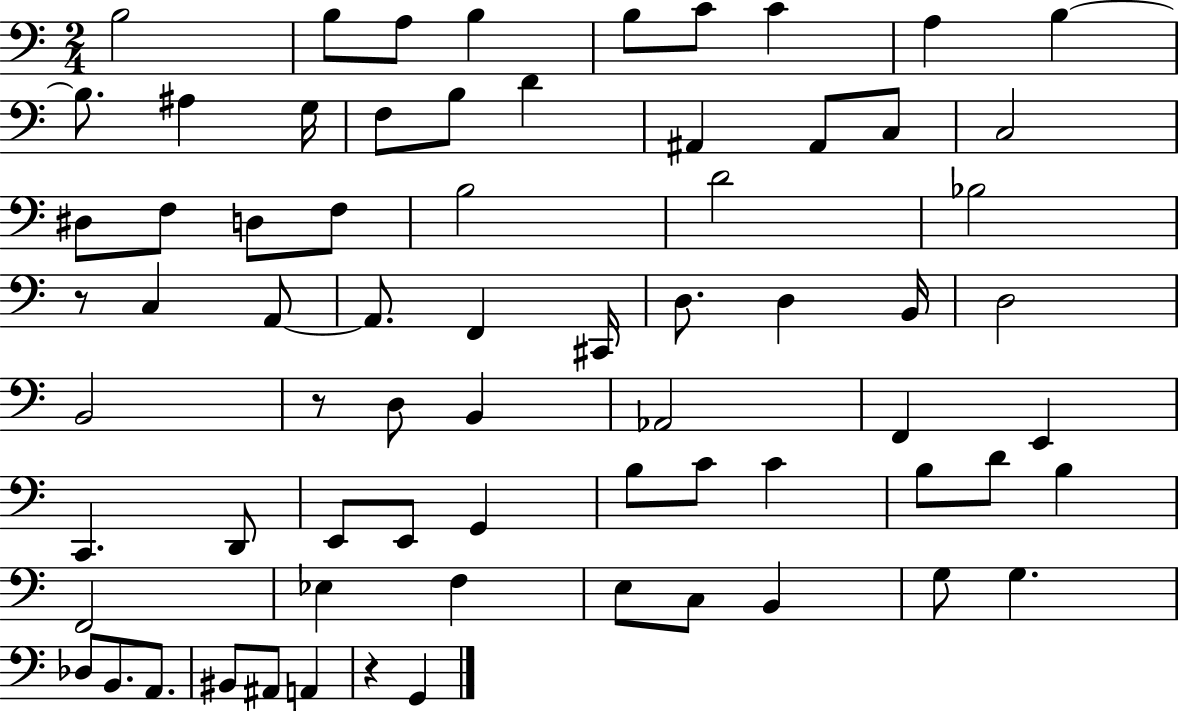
X:1
T:
M:2/4
L:1/8
K:C clef=bass
B,4 | B, A, B,2 | B, C C2 | A,2 B,2- |
B,3/2 ^A,2 G,/2 | F, B, D2 | ^A,,2 ^A,, C, | C,4 |
^D, F, =D, F, | B,4 | D4 | _B,4 |
z C,2 A,,- | A,,3/2 F,,2 ^C,,/2 | D,3/2 D,2 B,,/2 | D,4 |
B,,4 | z D, B,,2 | _A,,4 | F,,2 E,,2 |
C,,3 D,, | E,, E,, G,,2 | B, C C2 | B, D B,2 |
F,,4 | _E,2 F,2 | E, C, B,,2 | G, G,3 |
_D, B,,3/2 A,,3/2 | ^B,, ^A,, =A,,2 | z2 G,,2 |]